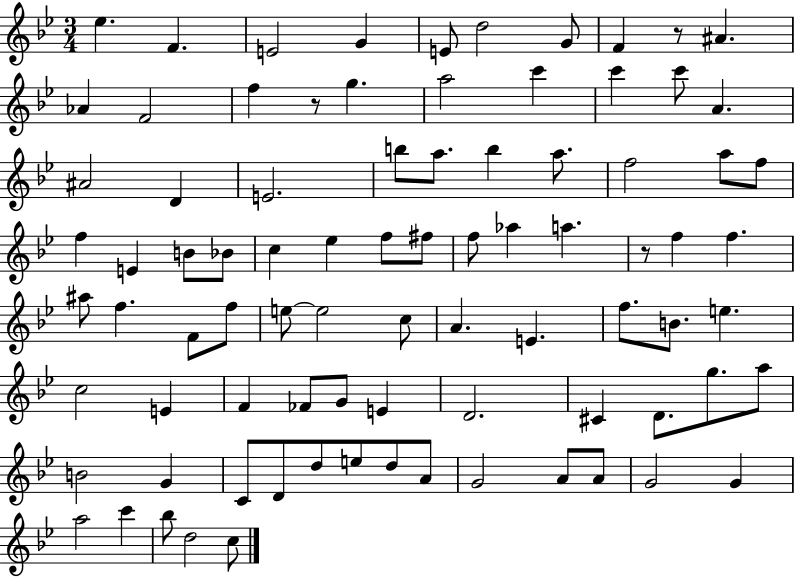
{
  \clef treble
  \numericTimeSignature
  \time 3/4
  \key bes \major
  ees''4. f'4. | e'2 g'4 | e'8 d''2 g'8 | f'4 r8 ais'4. | \break aes'4 f'2 | f''4 r8 g''4. | a''2 c'''4 | c'''4 c'''8 a'4. | \break ais'2 d'4 | e'2. | b''8 a''8. b''4 a''8. | f''2 a''8 f''8 | \break f''4 e'4 b'8 bes'8 | c''4 ees''4 f''8 fis''8 | f''8 aes''4 a''4. | r8 f''4 f''4. | \break ais''8 f''4. f'8 f''8 | e''8~ e''2 c''8 | a'4. e'4. | f''8. b'8. e''4. | \break c''2 e'4 | f'4 fes'8 g'8 e'4 | d'2. | cis'4 d'8. g''8. a''8 | \break b'2 g'4 | c'8 d'8 d''8 e''8 d''8 a'8 | g'2 a'8 a'8 | g'2 g'4 | \break a''2 c'''4 | bes''8 d''2 c''8 | \bar "|."
}